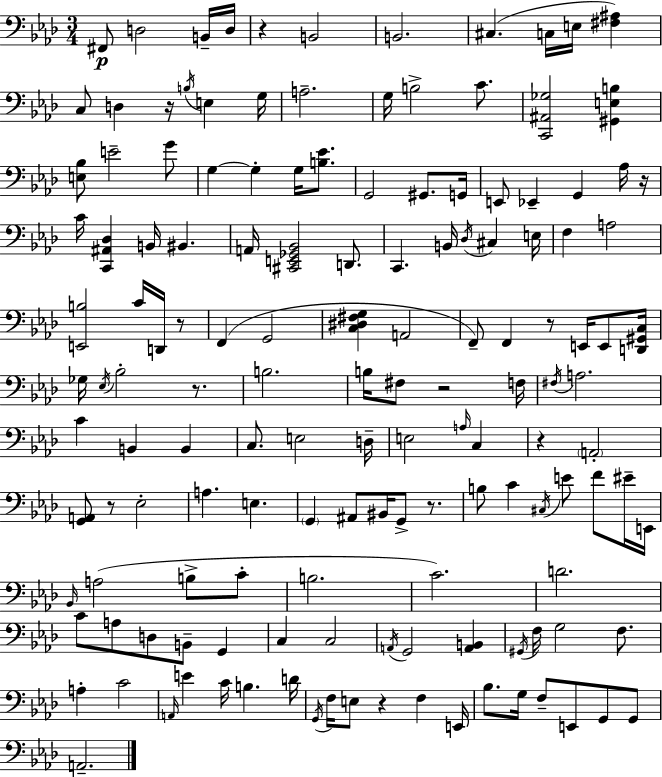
{
  \clef bass
  \numericTimeSignature
  \time 3/4
  \key f \minor
  fis,8\p d2 b,16-- d16 | r4 b,2 | b,2. | cis4.( c16 e16 <fis ais>4) | \break c8 d4 r16 \acciaccatura { b16 } e4 g16 | a2.-- | g16 b2-> c'8. | <c, ais, ges>2 <gis, e b>4 | \break <e bes>8 e'2-- g'8 | g4~ g4-. g16 <b ees'>8. | g,2 gis,8. g,16 | e,8 ees,4-- g,4 aes16 r16 | \break c'16 <c, ais, des>4 b,16 bis,4. | a,16 <cis, e, ges, bes,>2 d,8. | c,4. b,16 \acciaccatura { des16 } cis4 e16 | f4 a2 | \break <e, b>2 c'16 d,16 r8 | f,4( g,2 | <c dis fis g>4 a,2 | f,8--) f,4 r8 e,16 e,8 <d, gis, c>16 | \break ges16 \acciaccatura { ees16 } bes2-. r8. | b2. | b16 fis8 r2 f16 | \acciaccatura { fis16 } a2. | \break c'4 b,4 b,4 | c8. e2 d16-- | e2 \grace { a16 } c4 | r4 \parenthesize a,2-. | \break <g, a,>8 r8 ees2-. | a4. e4. | \parenthesize g,4 ais,8 bis,16 g,8-> r8. | b8 c'4 \acciaccatura { cis16 } e'8 f'8 eis'16-- e,16 | \break \grace { bes,16 } a2( b8-> c'8-. | b2. | c'2.) | d'2. | \break c'8 a8 d8 b,8-- g,4 | c4 c2 | \acciaccatura { a,16 } g,2 <a, b,>4 | \acciaccatura { gis,16 } f16 g2 f8. | \break a4-. c'2 | \grace { a,16 } e'4 c'16 b4. d'16 | \acciaccatura { g,16 } f16 e8 r4 f4 e,16 | bes8. g16 f8-- e,8 g,8 g,8 | \break a,2.-- | \bar "|."
}